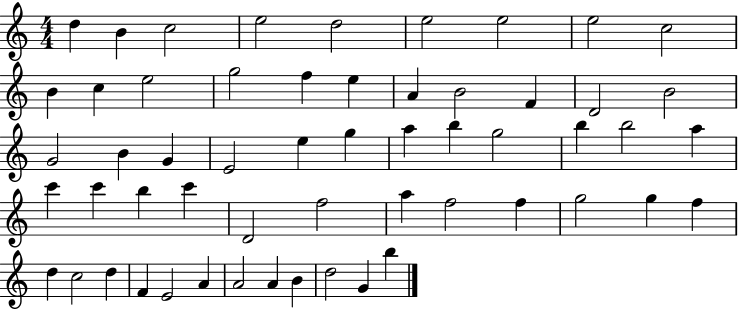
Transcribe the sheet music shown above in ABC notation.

X:1
T:
M:4/4
L:1/8
K:C
d2 B2 c4 | e4 d4 | e4 e4 | e4 c4 |
B2 c2 e4 | g4 f2 e2 | A2 B4 F2 | D4 B4 |
G4 B2 G2 | E4 e2 g2 | a2 b2 g4 | b2 b4 a2 |
c'2 c'2 b2 c'2 | D4 f4 | a2 f4 f2 | g4 g2 f2 |
d2 c4 d2 | F2 E4 A2 | A4 A2 B2 | d4 G2 b2 |]